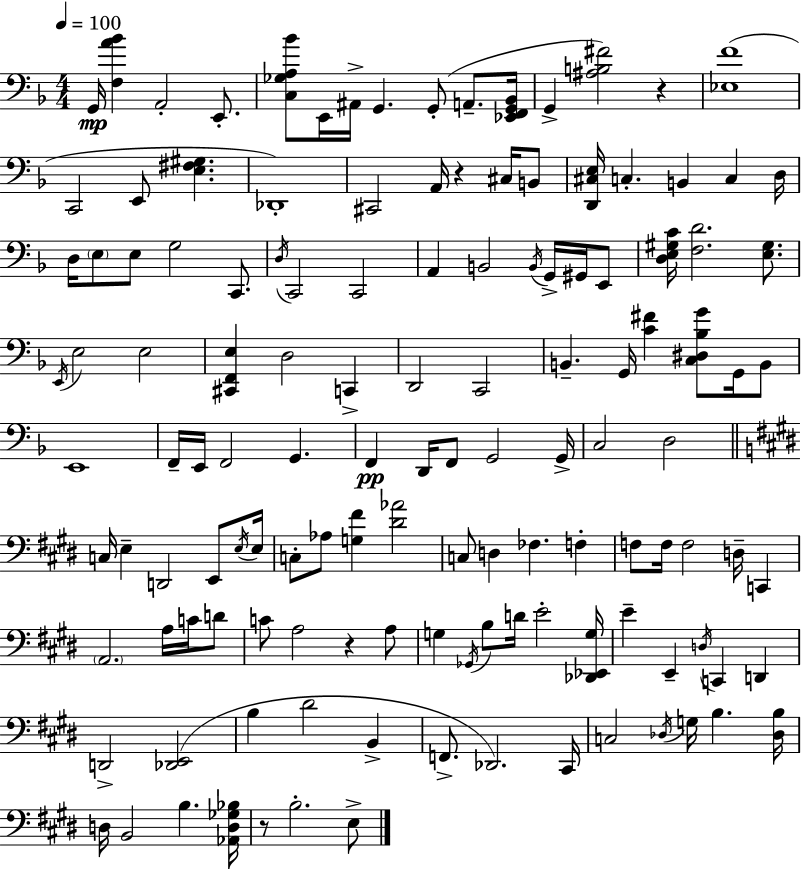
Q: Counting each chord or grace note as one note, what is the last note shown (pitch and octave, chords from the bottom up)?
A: E3